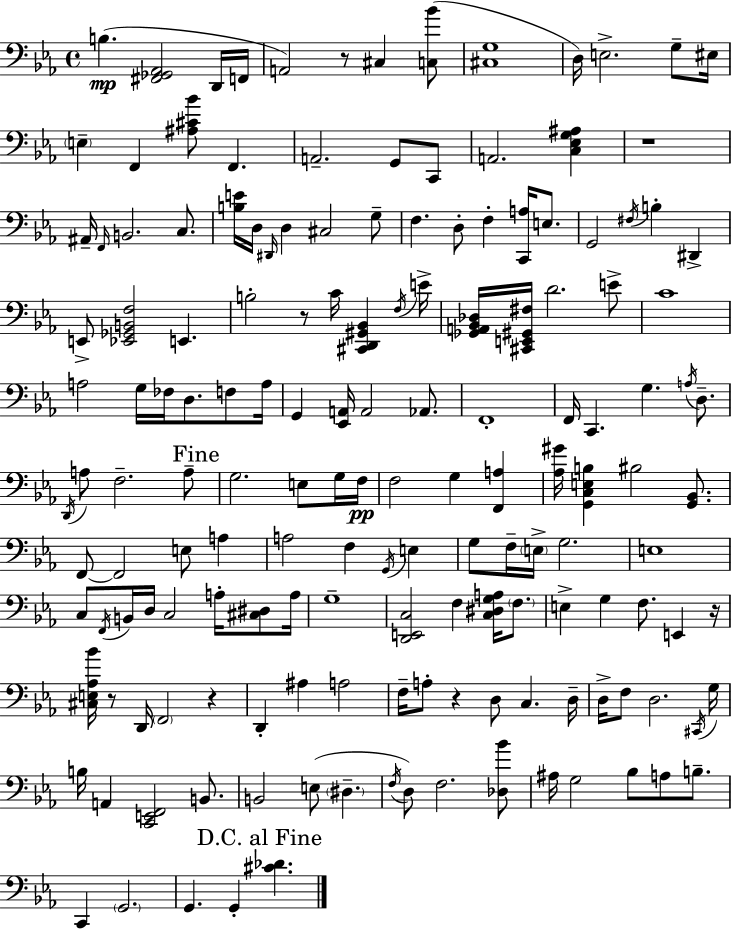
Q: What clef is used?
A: bass